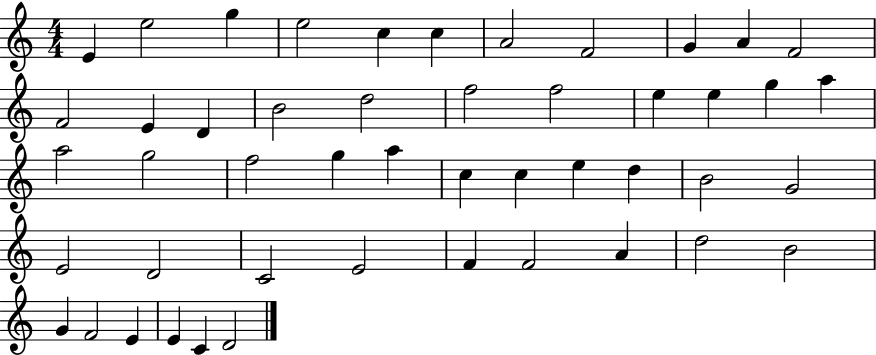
{
  \clef treble
  \numericTimeSignature
  \time 4/4
  \key c \major
  e'4 e''2 g''4 | e''2 c''4 c''4 | a'2 f'2 | g'4 a'4 f'2 | \break f'2 e'4 d'4 | b'2 d''2 | f''2 f''2 | e''4 e''4 g''4 a''4 | \break a''2 g''2 | f''2 g''4 a''4 | c''4 c''4 e''4 d''4 | b'2 g'2 | \break e'2 d'2 | c'2 e'2 | f'4 f'2 a'4 | d''2 b'2 | \break g'4 f'2 e'4 | e'4 c'4 d'2 | \bar "|."
}